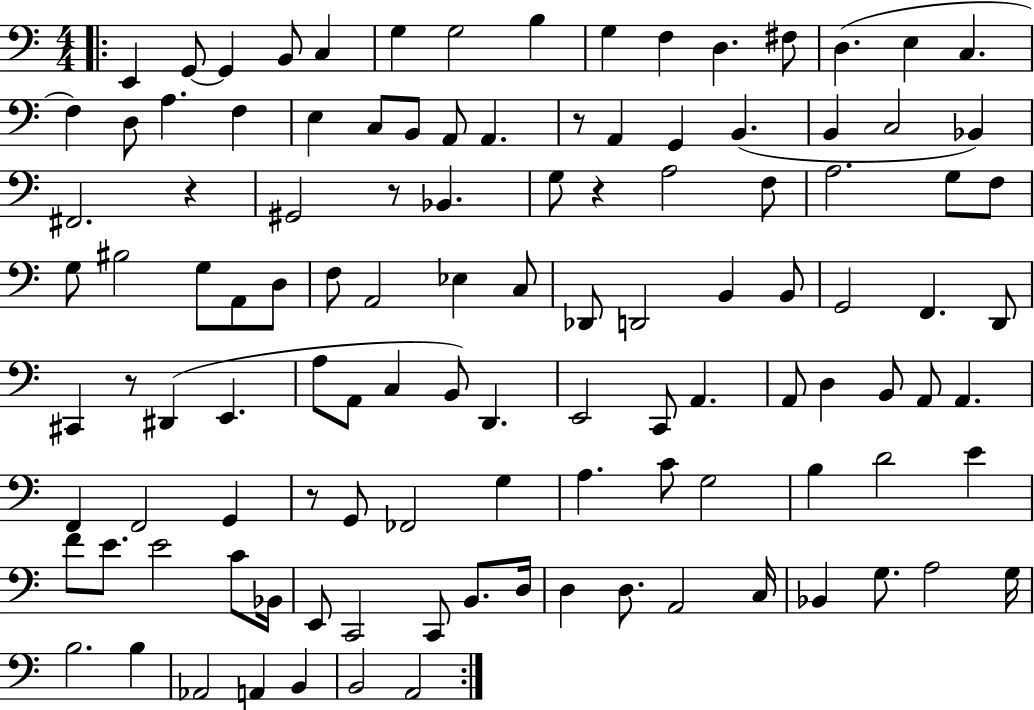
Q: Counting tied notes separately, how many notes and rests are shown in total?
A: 114